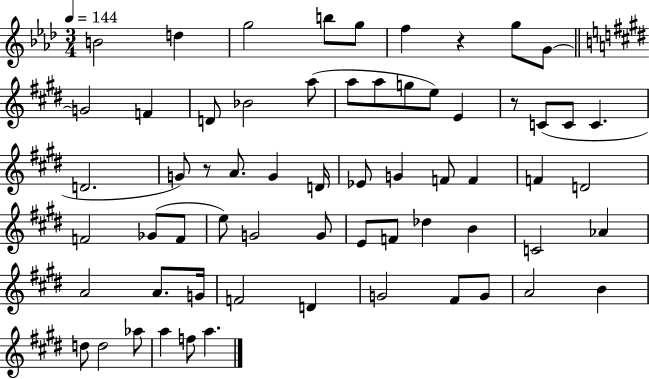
X:1
T:
M:3/4
L:1/8
Q:1/4=144
K:Ab
=B4 =d2 | g4 =b g | f2 z2 g G- ||
K:E
=G4 =F2 | =D _B4 (a | a a =g e) E2 | z (=C =C =C3 |
=D6 | =G) z A3/2 =G2 =D/2 | _E =G2 =F =F2 | =F2 =D4 |
=F4 (_G =F | e) =G4 =G | E =F _d2 B2 | =C4 _A2 |
A4 A3/2 =G/2 | =F4 =D2 | =G4 F =G | A4 B2 |
=d =d4 _a | a2 =f a3 |]